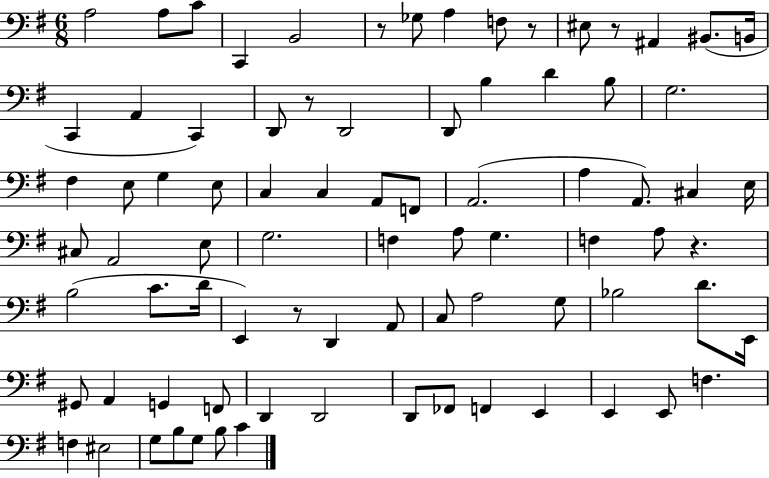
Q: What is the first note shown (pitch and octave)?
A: A3